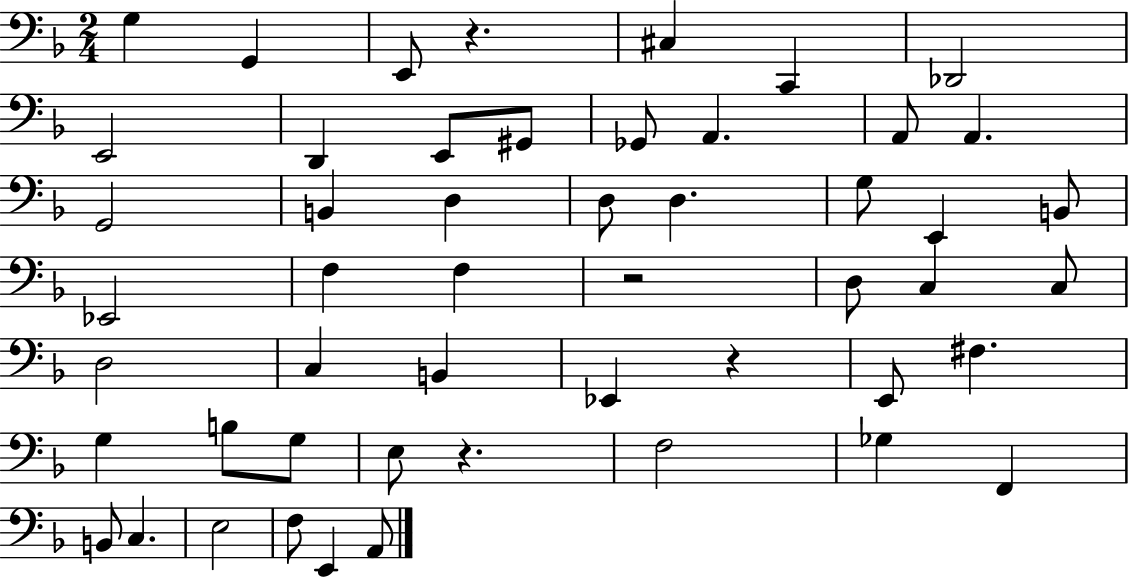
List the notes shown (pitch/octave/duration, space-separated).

G3/q G2/q E2/e R/q. C#3/q C2/q Db2/h E2/h D2/q E2/e G#2/e Gb2/e A2/q. A2/e A2/q. G2/h B2/q D3/q D3/e D3/q. G3/e E2/q B2/e Eb2/h F3/q F3/q R/h D3/e C3/q C3/e D3/h C3/q B2/q Eb2/q R/q E2/e F#3/q. G3/q B3/e G3/e E3/e R/q. F3/h Gb3/q F2/q B2/e C3/q. E3/h F3/e E2/q A2/e